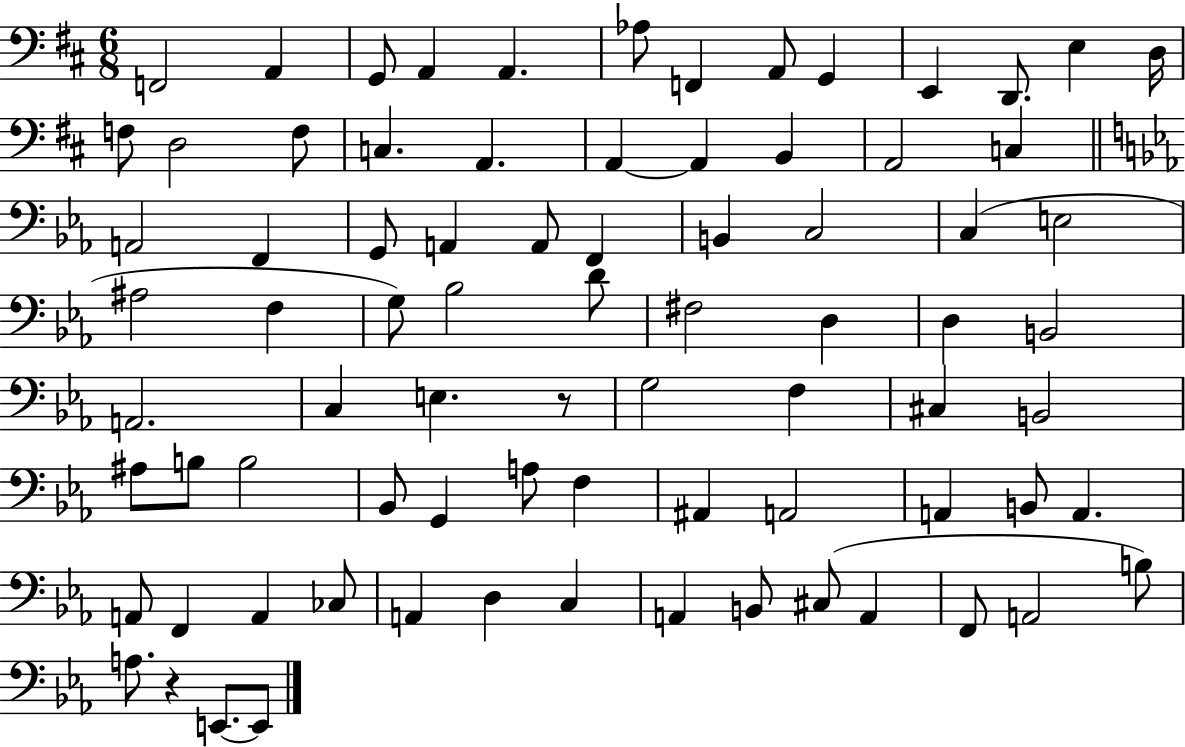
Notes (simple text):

F2/h A2/q G2/e A2/q A2/q. Ab3/e F2/q A2/e G2/q E2/q D2/e. E3/q D3/s F3/e D3/h F3/e C3/q. A2/q. A2/q A2/q B2/q A2/h C3/q A2/h F2/q G2/e A2/q A2/e F2/q B2/q C3/h C3/q E3/h A#3/h F3/q G3/e Bb3/h D4/e F#3/h D3/q D3/q B2/h A2/h. C3/q E3/q. R/e G3/h F3/q C#3/q B2/h A#3/e B3/e B3/h Bb2/e G2/q A3/e F3/q A#2/q A2/h A2/q B2/e A2/q. A2/e F2/q A2/q Cb3/e A2/q D3/q C3/q A2/q B2/e C#3/e A2/q F2/e A2/h B3/e A3/e. R/q E2/e. E2/e